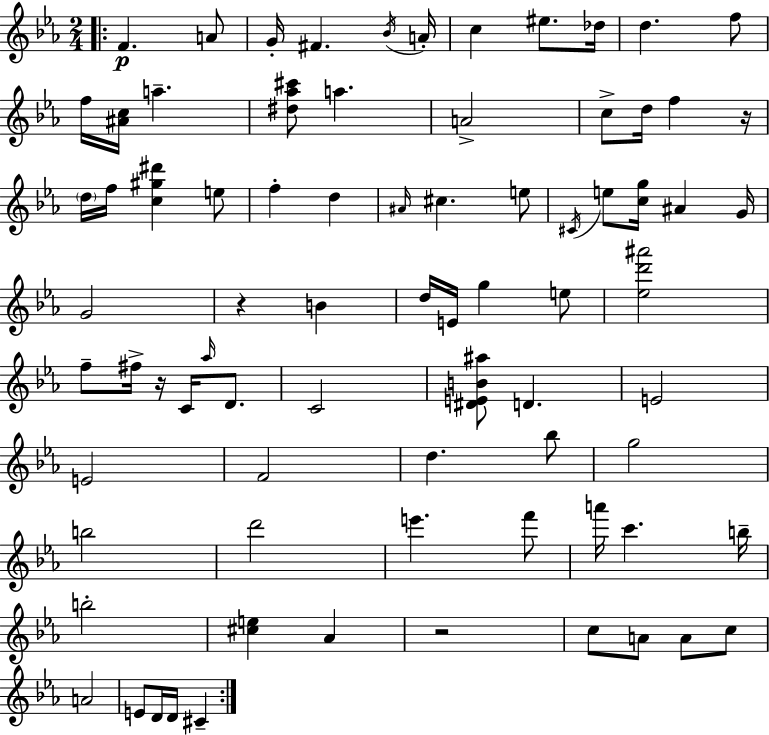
F4/q. A4/e G4/s F#4/q. {Bb4/s} A4/s C5/q E#5/e. Db5/s D5/q. F5/e F5/s [A#4,C5]/s A5/q. [D#5,Ab5,C#6]/e A5/q. A4/h C5/e D5/s F5/q R/s D5/s F5/s [C5,G#5,D#6]/q E5/e F5/q D5/q {A#4/s} C#5/q. E5/e {C#4/s} E5/e [C5,G5]/s A#4/q G4/s G4/h R/q B4/q D5/s E4/s G5/q E5/e [Eb5,D6,A#6]/h F5/e F#5/s R/s C4/s {Ab5/s} D4/e. C4/h [D#4,E4,B4,A#5]/e D4/q. E4/h E4/h F4/h D5/q. Bb5/e G5/h B5/h D6/h E6/q. F6/e A6/s C6/q. B5/s B5/h [C#5,E5]/q Ab4/q R/h C5/e A4/e A4/e C5/e A4/h E4/e D4/s D4/s C#4/q